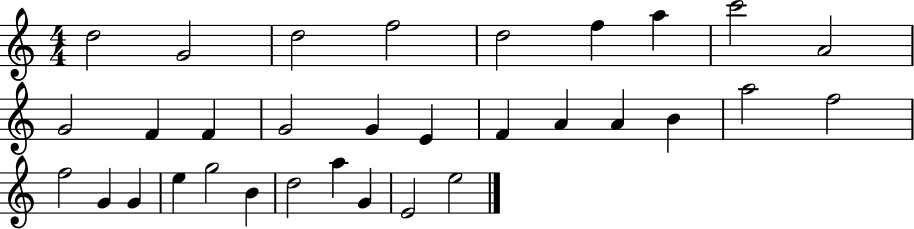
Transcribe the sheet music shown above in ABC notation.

X:1
T:
M:4/4
L:1/8
K:C
d4 G4 | d4 f4 | d4 f2 a2 | c'4 A4 |
G4 F2 F2 | G4 G2 E2 | F2 A2 A2 B2 | a4 f4 |
f4 G2 G2 | e2 g4 B2 | d4 a2 G2 | E4 e4 |]